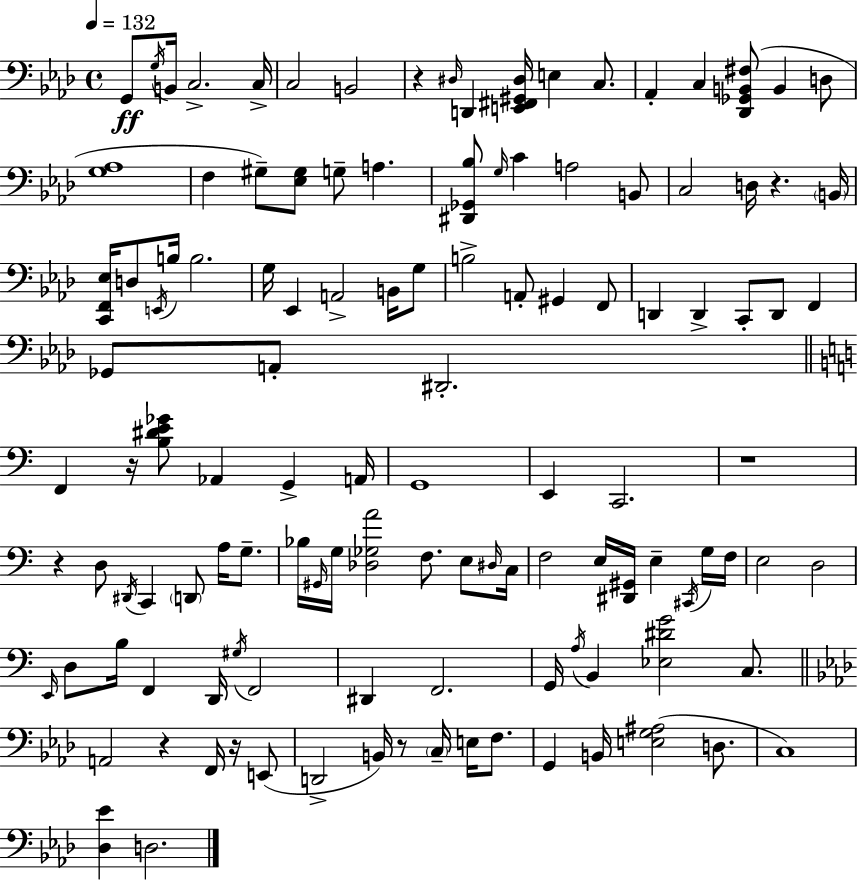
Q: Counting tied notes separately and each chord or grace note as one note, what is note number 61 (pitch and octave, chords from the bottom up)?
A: C2